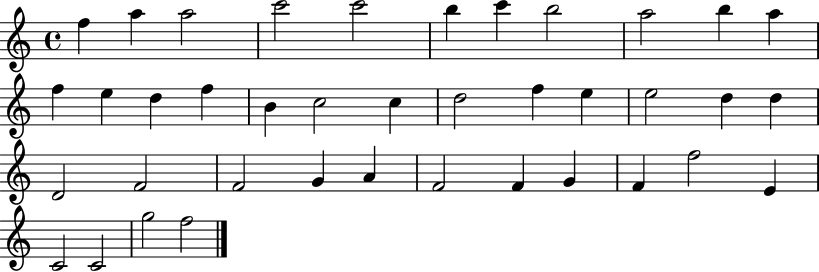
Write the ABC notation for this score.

X:1
T:
M:C
L:1/8
K:C
f2 a2 a4 | c'4 c'4 | b2 c'2 b4 | a4 b2 a2 |
f2 e2 d2 f2 | B2 c4 c2 | d4 f2 e2 | e4 d2 d2 |
D4 F4 | F4 G2 A2 | F4 F2 G2 | F2 f4 E2 |
C4 C4 | g4 f4 |]